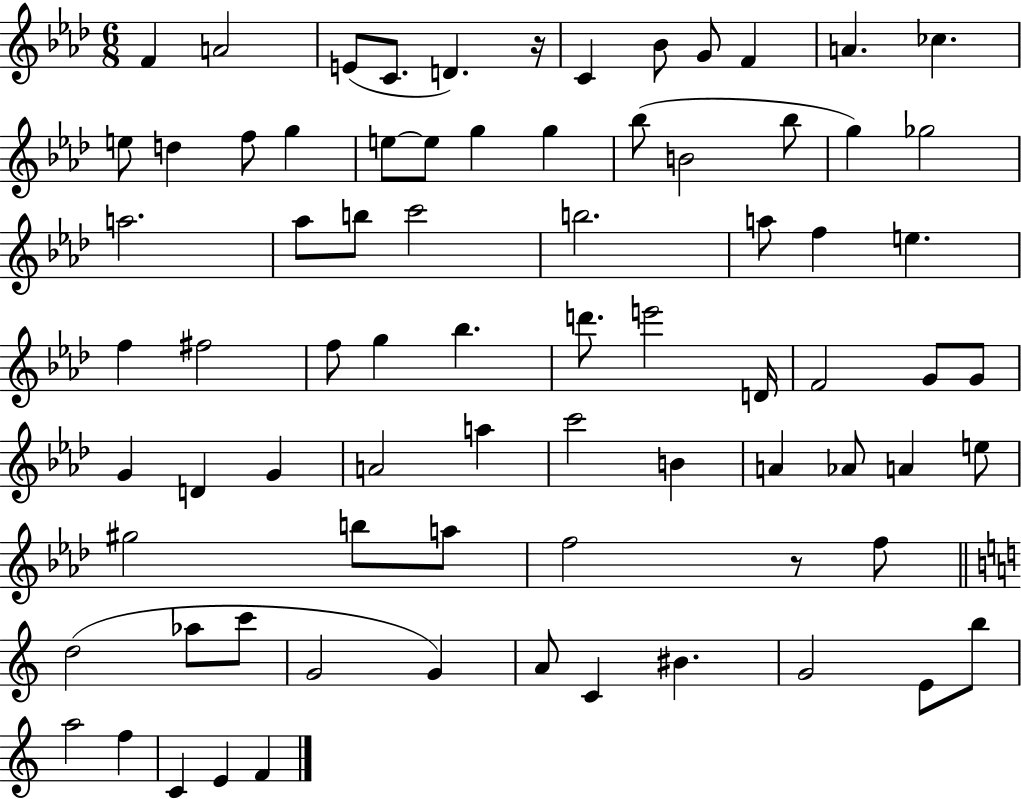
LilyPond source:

{
  \clef treble
  \numericTimeSignature
  \time 6/8
  \key aes \major
  f'4 a'2 | e'8( c'8. d'4.) r16 | c'4 bes'8 g'8 f'4 | a'4. ces''4. | \break e''8 d''4 f''8 g''4 | e''8~ e''8 g''4 g''4 | bes''8( b'2 bes''8 | g''4) ges''2 | \break a''2. | aes''8 b''8 c'''2 | b''2. | a''8 f''4 e''4. | \break f''4 fis''2 | f''8 g''4 bes''4. | d'''8. e'''2 d'16 | f'2 g'8 g'8 | \break g'4 d'4 g'4 | a'2 a''4 | c'''2 b'4 | a'4 aes'8 a'4 e''8 | \break gis''2 b''8 a''8 | f''2 r8 f''8 | \bar "||" \break \key c \major d''2( aes''8 c'''8 | g'2 g'4) | a'8 c'4 bis'4. | g'2 e'8 b''8 | \break a''2 f''4 | c'4 e'4 f'4 | \bar "|."
}